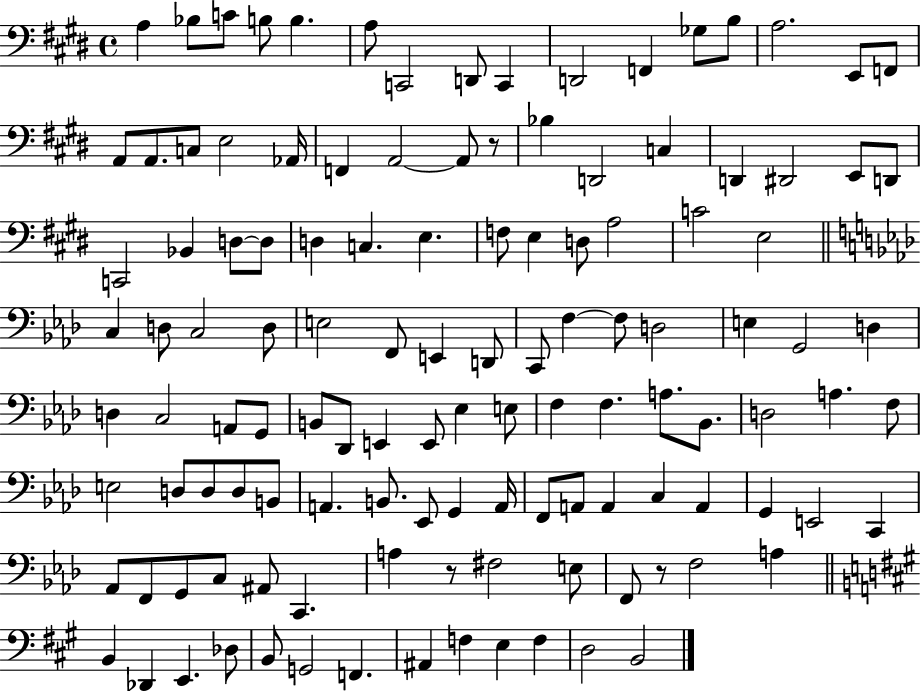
X:1
T:
M:C
L:1/8
K:E clef=bass
A,2 _B, =C =B, =B,3 | A, =C,,4 =D,, =C,,2 | =D,,4 =F,,2 _G, B, | A,6 E,, =F,, |
A,, A,,3/2 =C, E,4 _A,,/2 | =F,,2 A,,4- A,, z | _B,2 =D,,4 =C,2 | =D,,2 ^D,,4 E,, =D,, |
=C,,4 _B,,2 =D,- =D, | =D,2 =C,3 E,3 | =F, E,2 =D, A,4 | =C4 E,4 ||
K:Fm clef=bass
C,2 =D, C,4 =D, | =E,4 F,, =E,,2 =D,, | C,, F,2- F, =D,4 | =E,2 G,,4 =D,2 |
=D,2 C,4 =A,, G,, | =B,, D,, =E,,2 =E,, _E,2 =E, | F,2 F,3 =A,3/2 B,,3/2 | =D,4 =A,3 F, |
=E,4 =D, =D, =D, =B,, | =A,,3 =B,,3/2 E,, G,,2 =A,,/2 | F,, =A,, =A,,2 C,2 =A,,2 | G,,2 =E,,4 C,,2 |
A,, F,, G,, C, ^A,, C,,3 | =A,2 z ^F,4 =E, | F,, z F,4 =A,2 ||
K:A clef=bass
B,,2 _D,,2 E,,3 _D, | B,, =G,,4 =F,,3 | ^A,,2 =F,2 E,2 =F,2 | D,4 B,,4 |]